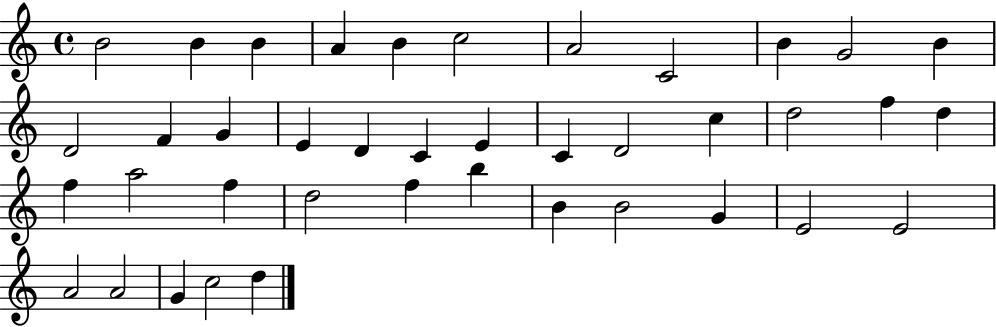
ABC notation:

X:1
T:
M:C
L:1/8
K:C
B4 B2 B2 | A2 B2 c4 | A4 C4 | B2 G4 B2 |
D4 F2 G2 | E2 D2 C2 E2 | C2 D4 c2 | d4 f2 d2 |
f2 a4 f2 | d4 f2 b2 | B2 B4 G2 | E4 E4 |
A4 A4 | G2 c4 d2 |]